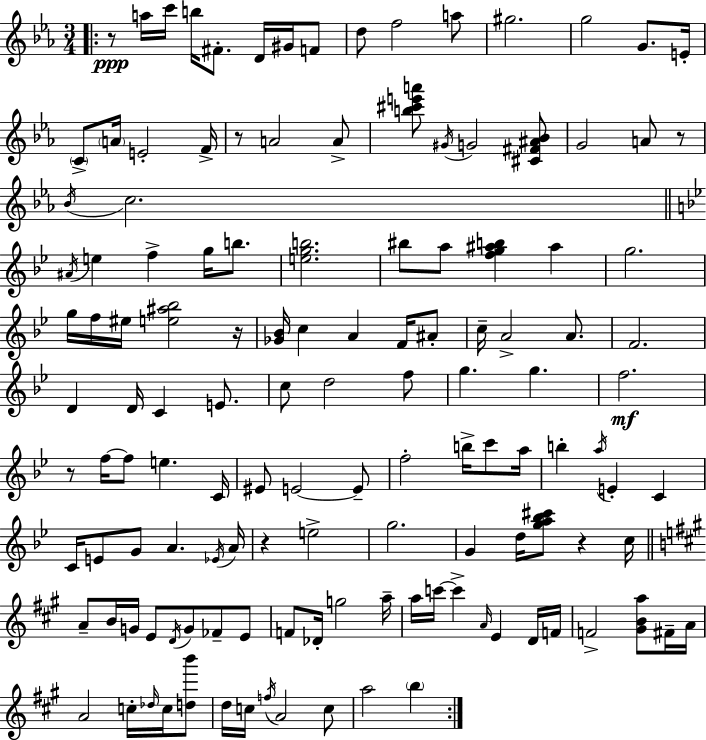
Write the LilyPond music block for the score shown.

{
  \clef treble
  \numericTimeSignature
  \time 3/4
  \key c \minor
  \repeat volta 2 { \bar ".|:" r8\ppp a''16 c'''16 b''16 fis'8.-. d'16 gis'16 f'8 | d''8 f''2 a''8 | gis''2. | g''2 g'8. e'16-. | \break \parenthesize c'8-> \parenthesize a'16 e'2-. f'16-> | r8 a'2 a'8-> | <b'' cis''' e''' a'''>8 \acciaccatura { gis'16 } g'2 <cis' fis' ais' bes'>8 | g'2 a'8 r8 | \break \acciaccatura { bes'16 } c''2. | \bar "||" \break \key g \minor \acciaccatura { ais'16 } e''4 f''4-> g''16 b''8. | <e'' g'' b''>2. | bis''8 a''8 <f'' g'' ais'' b''>4 ais''4 | g''2. | \break g''16 f''16 eis''16 <e'' ais'' bes''>2 r16 | <ges' bes'>16 c''4 a'4 f'16 ais'8-. | c''16-- a'2-> a'8. | f'2. | \break d'4 d'16 c'4 e'8. | c''8 d''2 f''8 | g''4. g''4. | f''2.\mf | \break r8 f''16~ f''8 e''4. c'16 | eis'8 e'2~ e'8-- | f''2-. b''16-> c'''8 a''16 | b''4-. \acciaccatura { a''16 } e'4-. c'4 | \break c'16 e'8 g'8 a'4. \acciaccatura { ees'16 } a'16 | r4 e''2-> | g''2. | g'4 d''16 <g'' a'' bes'' cis'''>8 r4 c''16 | \break \bar "||" \break \key a \major a'8-- b'16 g'16 e'8 \acciaccatura { d'16 } g'8 fes'8-- e'8 | f'8 des'16-. g''2 a''16-- | a''16 c'''16~ c'''4-> \grace { a'16 } e'4 d'16 f'16 | f'2-> <gis' b' a''>8 fis'16-- a'16 | \break a'2 c''16-. \grace { des''16 } c''16 <d'' b'''>8 | d''16 c''16 \acciaccatura { f''16 } a'2 c''8 | a''2 \parenthesize b''4 | }
}